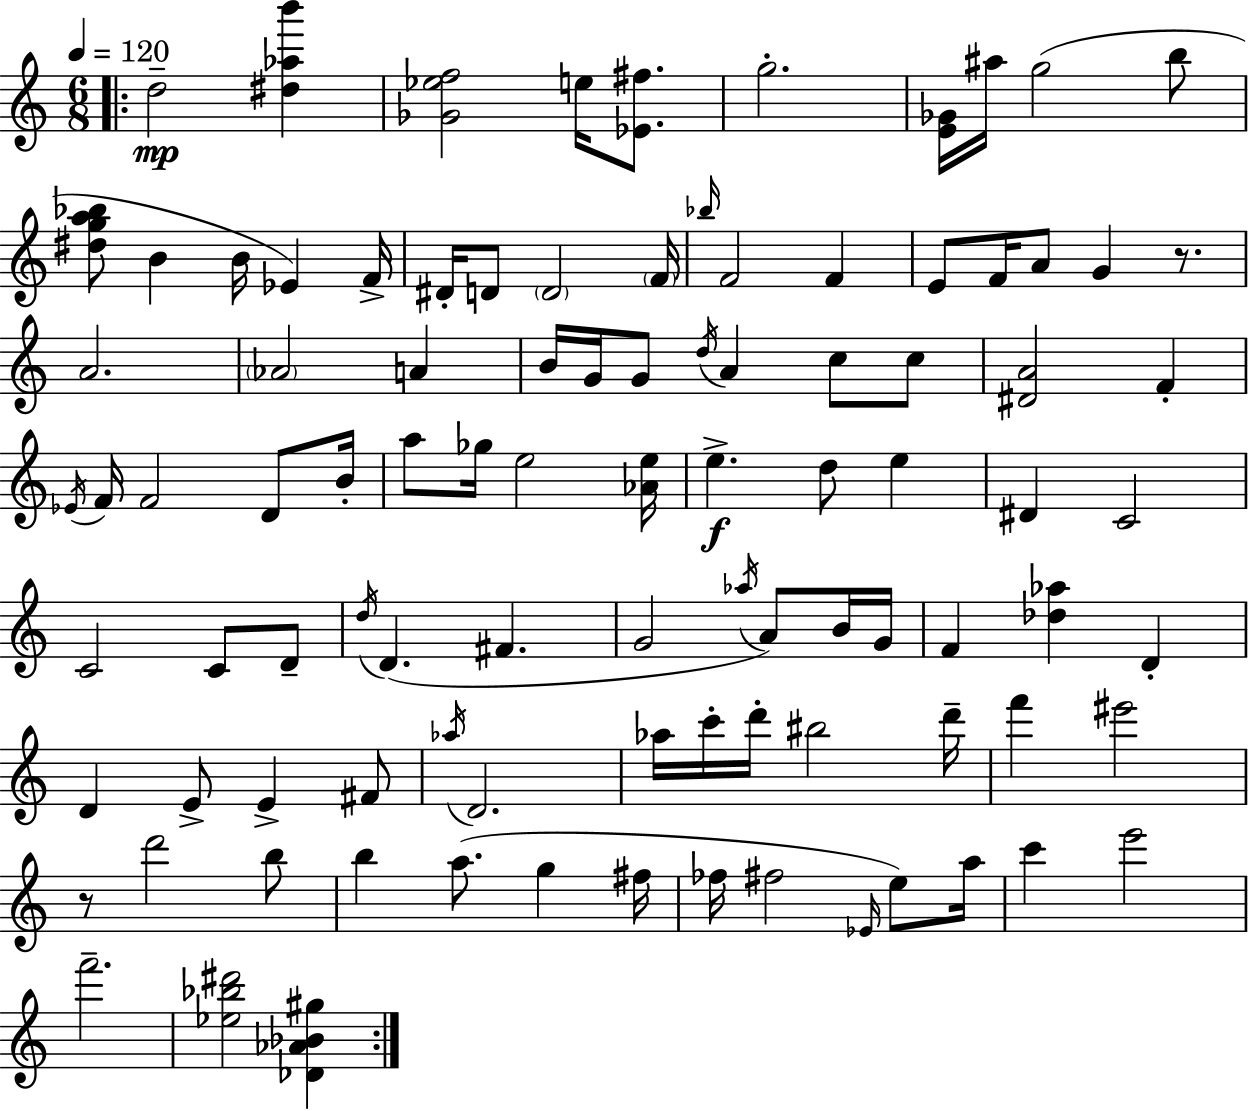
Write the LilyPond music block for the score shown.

{
  \clef treble
  \numericTimeSignature
  \time 6/8
  \key a \minor
  \tempo 4 = 120
  \repeat volta 2 { \bar ".|:" d''2--\mp <dis'' aes'' b'''>4 | <ges' ees'' f''>2 e''16 <ees' fis''>8. | g''2.-. | <e' ges'>16 ais''16 g''2( b''8 | \break <dis'' g'' a'' bes''>8 b'4 b'16 ees'4) f'16-> | dis'16-. d'8 \parenthesize d'2 \parenthesize f'16 | \grace { bes''16 } f'2 f'4 | e'8 f'16 a'8 g'4 r8. | \break a'2. | \parenthesize aes'2 a'4 | b'16 g'16 g'8 \acciaccatura { d''16 } a'4 c''8 c''8 | <dis' a'>2 f'4-. | \break \acciaccatura { ees'16 } f'16 f'2 d'8 b'16-. | a''8 ges''16 e''2 <aes' e''>16 | e''4.->\f d''8 e''4 | dis'4 c'2 | \break c'2 c'8 d'8-- | \acciaccatura { d''16 } d'4.( fis'4. | g'2 \acciaccatura { aes''16 }) a'8 b'16 g'16 | f'4 <des'' aes''>4 d'4-. | \break d'4 e'8-> e'4-> fis'8 | \acciaccatura { aes''16 } d'2. | aes''16 c'''16-. d'''16-. bis''2 d'''16-- | f'''4 eis'''2 | \break r8 d'''2 b''8 | b''4 a''8.( g''4 fis''16 | fes''16 fis''2 \grace { ees'16 }) e''8 a''16 | c'''4 e'''2 | \break f'''2.-- | <ees'' bes'' dis'''>2 <des' aes' bes' gis''>4 | }
}